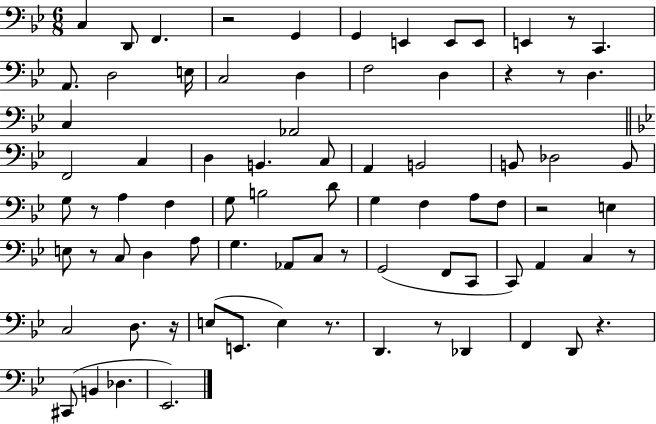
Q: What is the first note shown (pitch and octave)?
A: C3